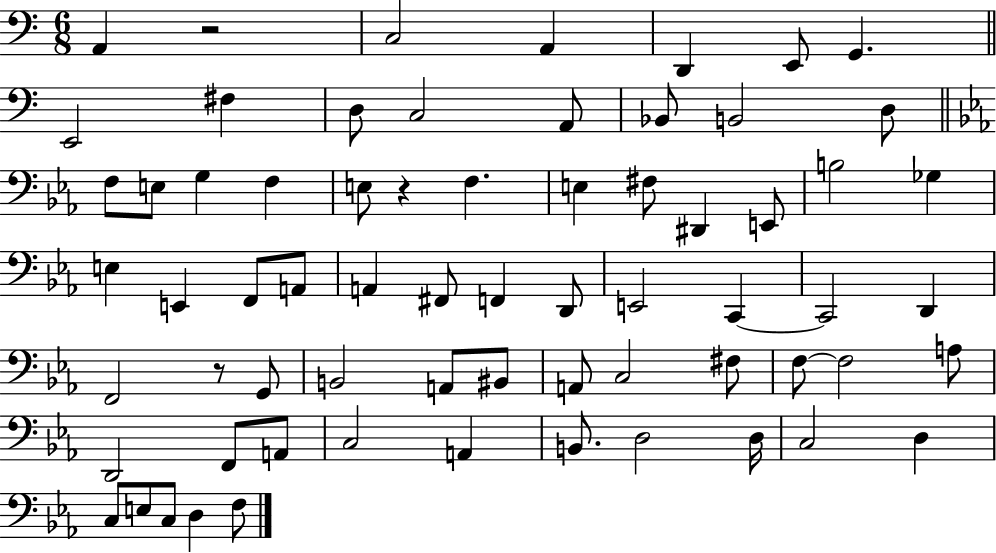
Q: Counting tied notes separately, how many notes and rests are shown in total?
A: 67